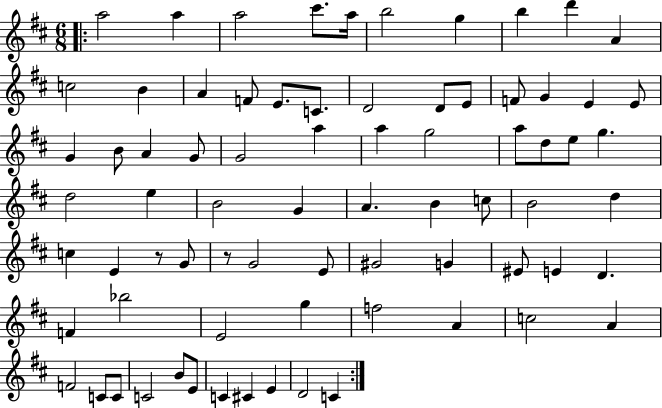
X:1
T:
M:6/8
L:1/8
K:D
|: a4 a2 | a4 c'3/2 a/2 | b4 g2 | b2 d'2 A2 |
=c4 B2 | A2 =F E3/2 =C3/2 | D4 D E | =F G2 E2 E |
G2 B A2 G | G4 a2 | a2 g4 | a d e g3 |
d4 e2 | B4 G2 | A3 B2 =c | B4 d2 |
=c2 E2 z G | z G4 E | ^G4 =G2 | ^E =E2 D3 |
=F2 _b4 | E4 g2 | =f4 A2 | =c4 A2 |
=F4 =C =C | =C4 B E | =C2 ^C2 E2 | D4 =C2 :|